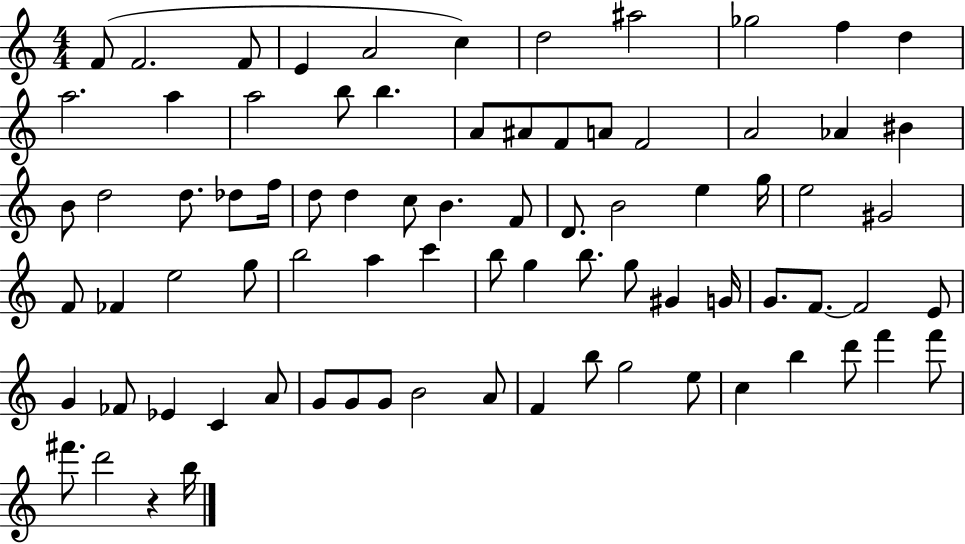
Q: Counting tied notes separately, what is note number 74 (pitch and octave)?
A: D6